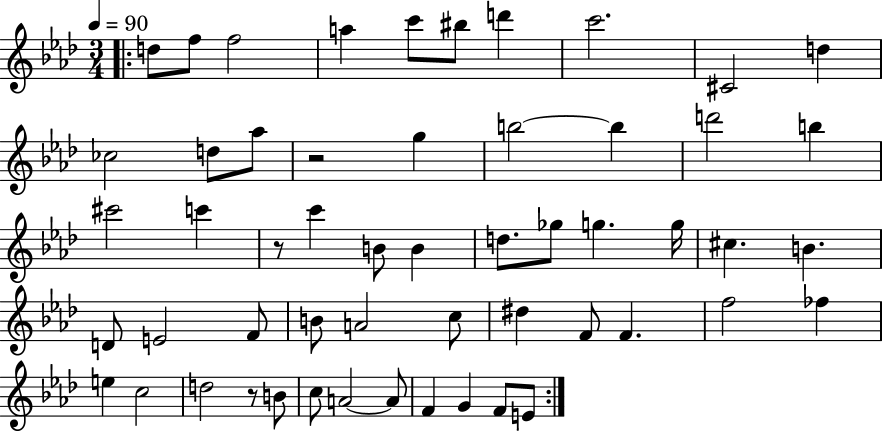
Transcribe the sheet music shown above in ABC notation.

X:1
T:
M:3/4
L:1/8
Q:1/4=90
K:Ab
|: =d f f4 | =a2 c' ^b =d'2 | c'6 | ^C4 =d2 |
_c4 =d a | z4 g2 | =b4- =b2 | =d'4 =b2 |
^c'4 =c'2 | z c'2 =B =B2 | =d3/2 _g =g3 =g/2 | ^c3 =B3 |
=D =E4 F | =B =A4 c | ^d2 F F3 | f4 _f2 |
=e2 c4 | =d4 z =B | c =A4- =A | F2 G2 F =E :|